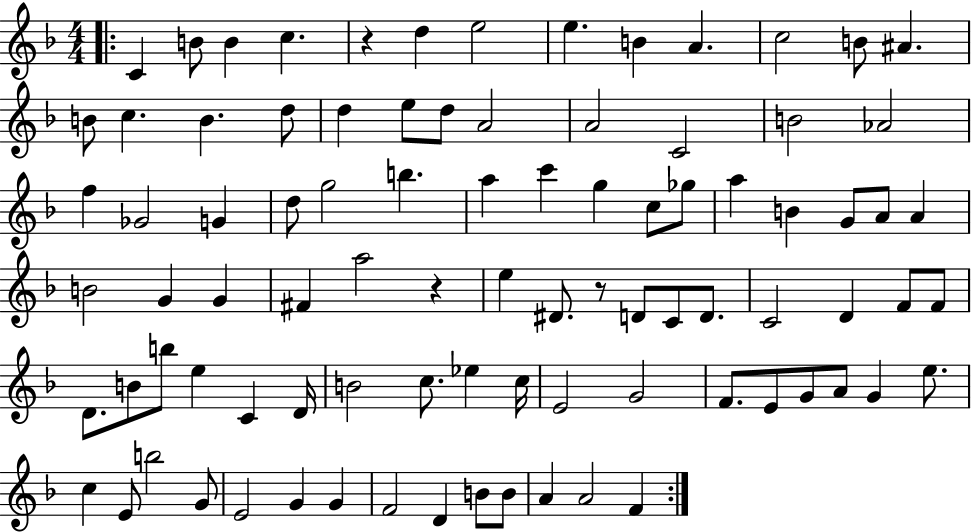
C4/q B4/e B4/q C5/q. R/q D5/q E5/h E5/q. B4/q A4/q. C5/h B4/e A#4/q. B4/e C5/q. B4/q. D5/e D5/q E5/e D5/e A4/h A4/h C4/h B4/h Ab4/h F5/q Gb4/h G4/q D5/e G5/h B5/q. A5/q C6/q G5/q C5/e Gb5/e A5/q B4/q G4/e A4/e A4/q B4/h G4/q G4/q F#4/q A5/h R/q E5/q D#4/e. R/e D4/e C4/e D4/e. C4/h D4/q F4/e F4/e D4/e. B4/e B5/e E5/q C4/q D4/s B4/h C5/e. Eb5/q C5/s E4/h G4/h F4/e. E4/e G4/e A4/e G4/q E5/e. C5/q E4/e B5/h G4/e E4/h G4/q G4/q F4/h D4/q B4/e B4/e A4/q A4/h F4/q